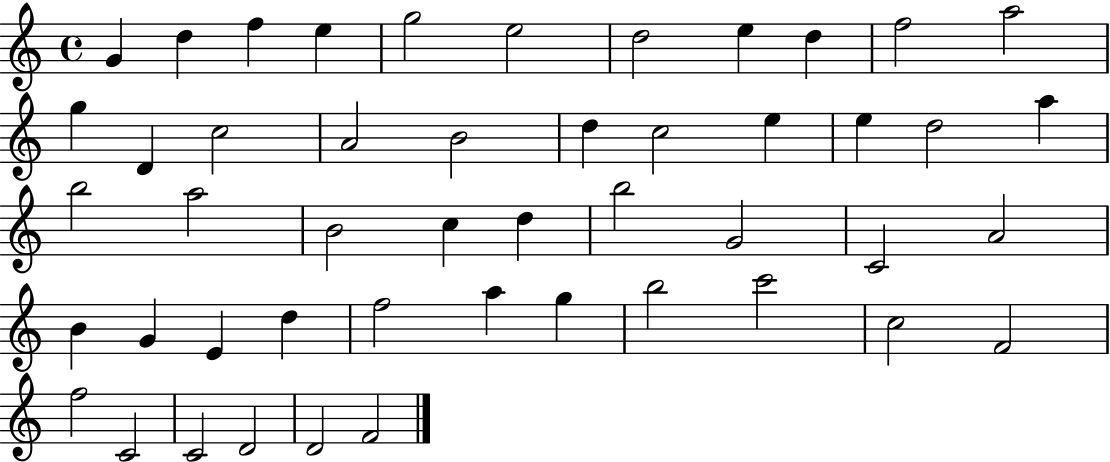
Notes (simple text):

G4/q D5/q F5/q E5/q G5/h E5/h D5/h E5/q D5/q F5/h A5/h G5/q D4/q C5/h A4/h B4/h D5/q C5/h E5/q E5/q D5/h A5/q B5/h A5/h B4/h C5/q D5/q B5/h G4/h C4/h A4/h B4/q G4/q E4/q D5/q F5/h A5/q G5/q B5/h C6/h C5/h F4/h F5/h C4/h C4/h D4/h D4/h F4/h